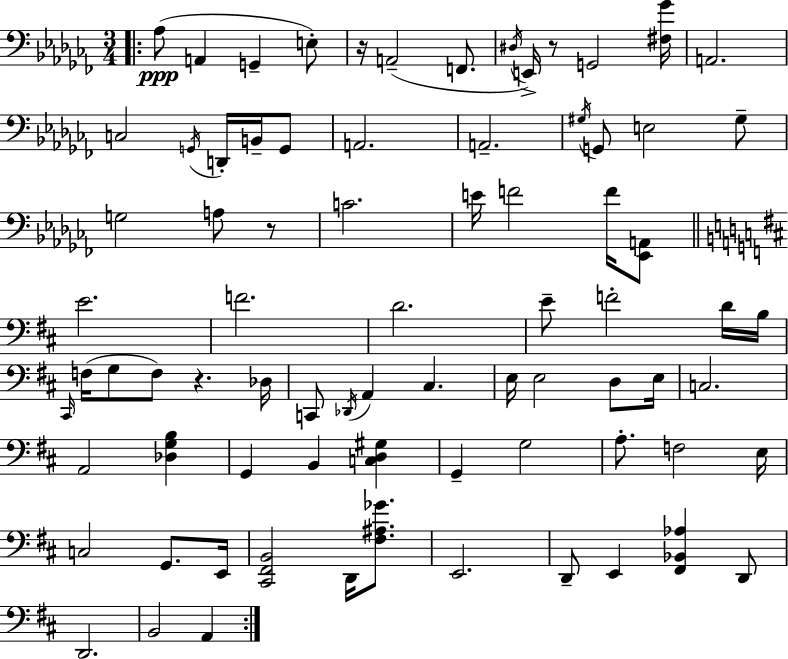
{
  \clef bass
  \numericTimeSignature
  \time 3/4
  \key aes \minor
  \repeat volta 2 { \bar ".|:" aes8(\ppp a,4 g,4-- e8-.) | r16 a,2--( f,8. | \acciaccatura { dis16 } e,16->) r8 g,2 <fis ges'>16 | a,2. | \break c2 \acciaccatura { g,16 } d,16-. b,16-- g,8 | a,2. | a,2.-- | \acciaccatura { gis16 } g,8 e2 gis8-- | \break g2 a8 r8 | c'2. | e'16 f'2 f'16 <ees, a,>8 | \bar "||" \break \key d \major e'2. | f'2. | d'2. | e'8-- f'2-. d'16 b16 | \break \grace { cis,16 }( f16 g8 f8) r4. des16 | c,8 \acciaccatura { des,16 } a,4 cis4. | e16 e2 d8 e16 | c2. | \break a,2 <des g b>4 | g,4 b,4 <c d gis>4 | g,4-- g2 | a8.-. f2 e16 | \break c2 g,8. e,16 | <cis, fis, b,>2 d,16 <fis ais ges'>8. | e,2. | d,8-- e,4 <fis, bes, aes>4 d,8 | \break d,2. | b,2 a,4 | }
}